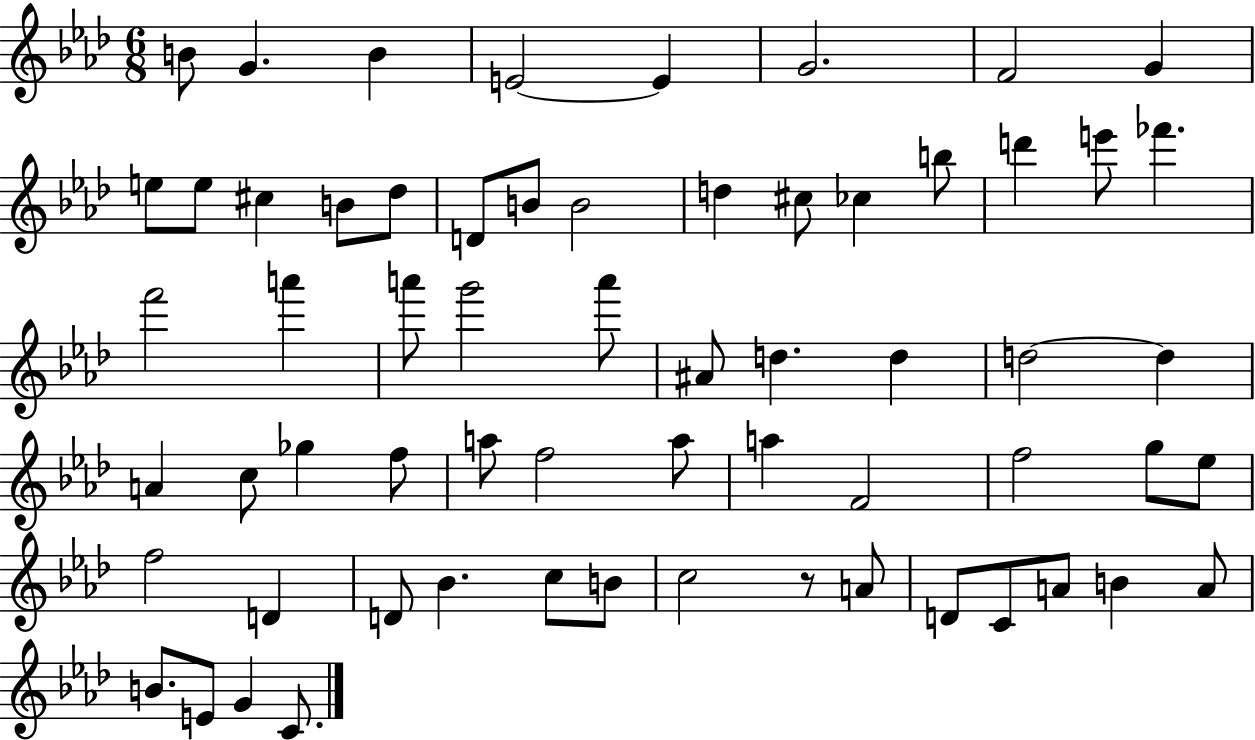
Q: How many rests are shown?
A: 1